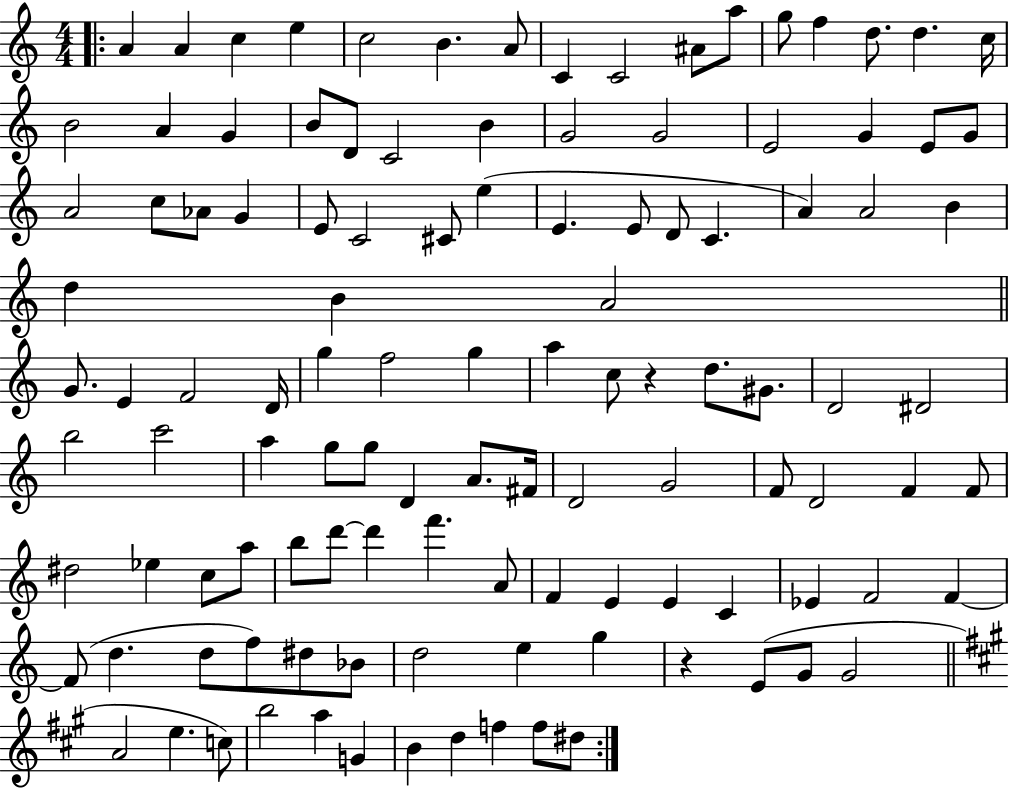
X:1
T:
M:4/4
L:1/8
K:C
|: A2 A2 c2 e2 | c4 B3 A | C2 C4 ^A =a | g f2 d3/2 d3 c/2 |
B4 A2 G2 | B D C4 B2 | G4 G4 | E4 G2 E G |
A4 c _A G2 | E C4 ^C (e2 | E3 E D C3 | A2) A4 B2 |
d2 B2 A4 ||
K:C
G3/2 E2 F4 D/2 | g2 f4 g2 | a2 c z2 d3/2 ^G3/2 | D4 ^D4 |
b4 c'4 | a2 g g D2 A3/2 ^F/2 | D4 G4 | F D4 F2 F |
^d4 _e2 c a | b d'- d'2 f'3 A | F2 E2 E2 C2 | _E2 F4 F2- |
(F d3 d f) ^d _B | d4 e2 g2 | z2 (E G G4 ||
K:A
A4 e3 =c) | b4 a2 =G2 | B2 d2 =f2 =f ^d :|